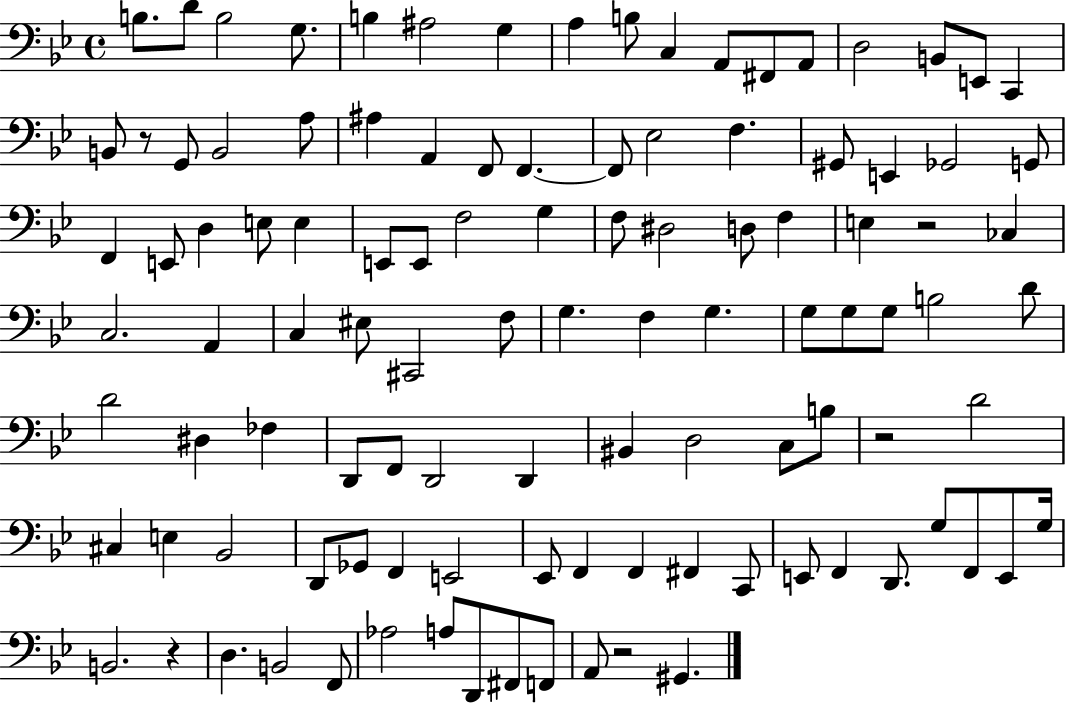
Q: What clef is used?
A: bass